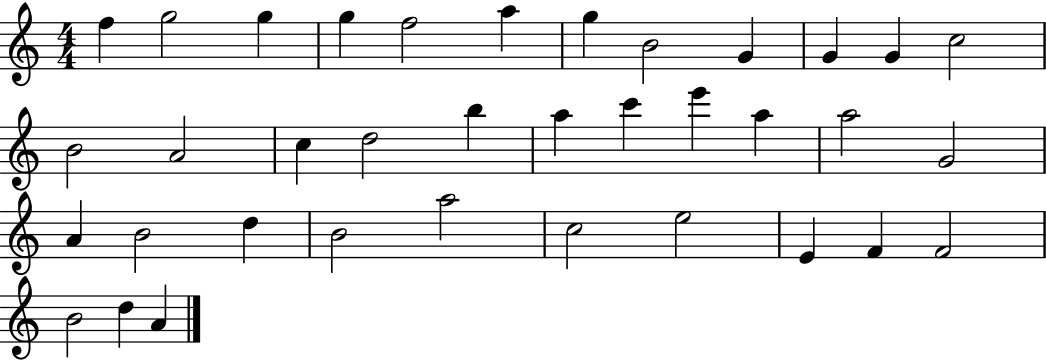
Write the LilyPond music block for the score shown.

{
  \clef treble
  \numericTimeSignature
  \time 4/4
  \key c \major
  f''4 g''2 g''4 | g''4 f''2 a''4 | g''4 b'2 g'4 | g'4 g'4 c''2 | \break b'2 a'2 | c''4 d''2 b''4 | a''4 c'''4 e'''4 a''4 | a''2 g'2 | \break a'4 b'2 d''4 | b'2 a''2 | c''2 e''2 | e'4 f'4 f'2 | \break b'2 d''4 a'4 | \bar "|."
}